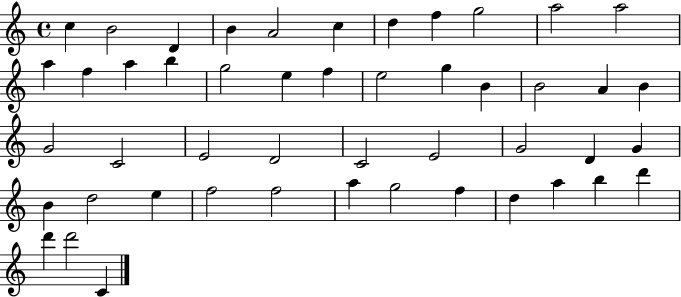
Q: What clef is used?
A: treble